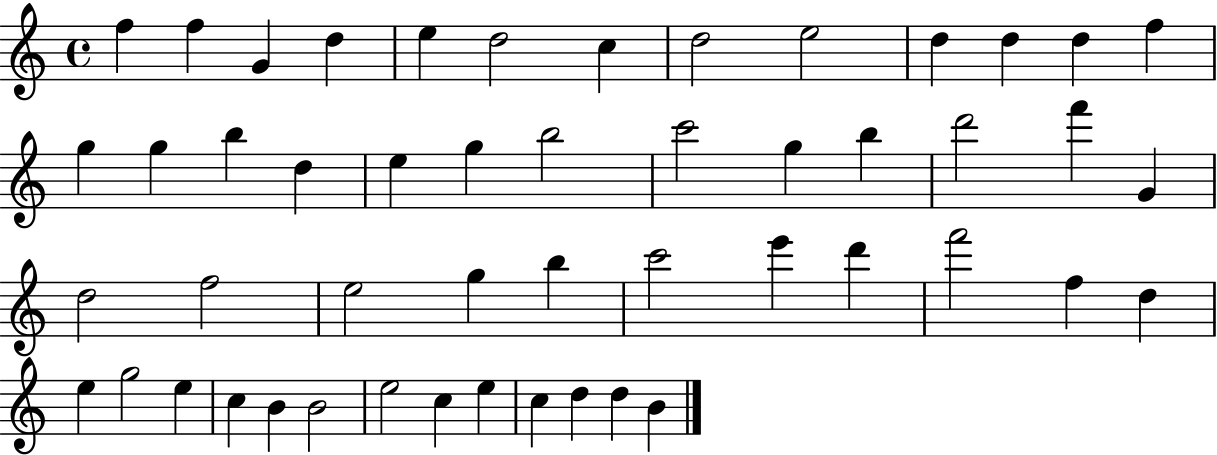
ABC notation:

X:1
T:
M:C
L:1/8
K:C
f2 f2 G2 d2 | e2 d4 c2 | d4 e4 | d2 d2 d2 f2 |
g2 g2 b2 d2 | e2 g2 b4 | c'4 g2 b2 | d'4 f'2 G2 |
d4 f4 | e4 g2 b2 | c'4 e'2 d'2 | f'4 f2 d2 |
e2 g4 e2 | c2 B2 B4 | e4 c2 e2 | c2 d2 d2 B2 |]